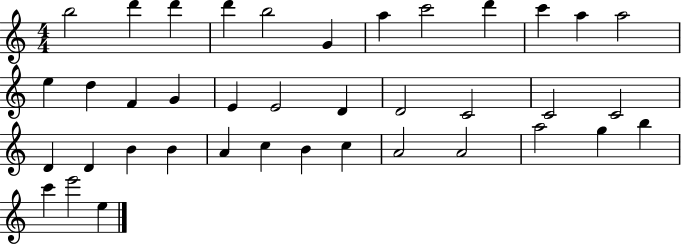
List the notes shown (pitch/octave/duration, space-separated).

B5/h D6/q D6/q D6/q B5/h G4/q A5/q C6/h D6/q C6/q A5/q A5/h E5/q D5/q F4/q G4/q E4/q E4/h D4/q D4/h C4/h C4/h C4/h D4/q D4/q B4/q B4/q A4/q C5/q B4/q C5/q A4/h A4/h A5/h G5/q B5/q C6/q E6/h E5/q